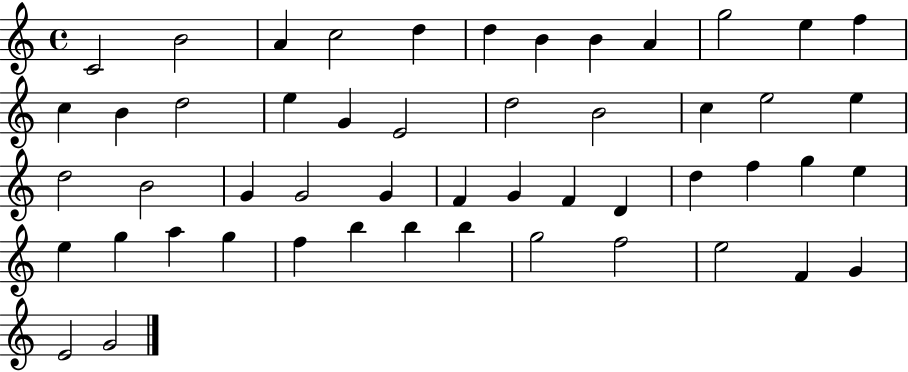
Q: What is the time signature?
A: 4/4